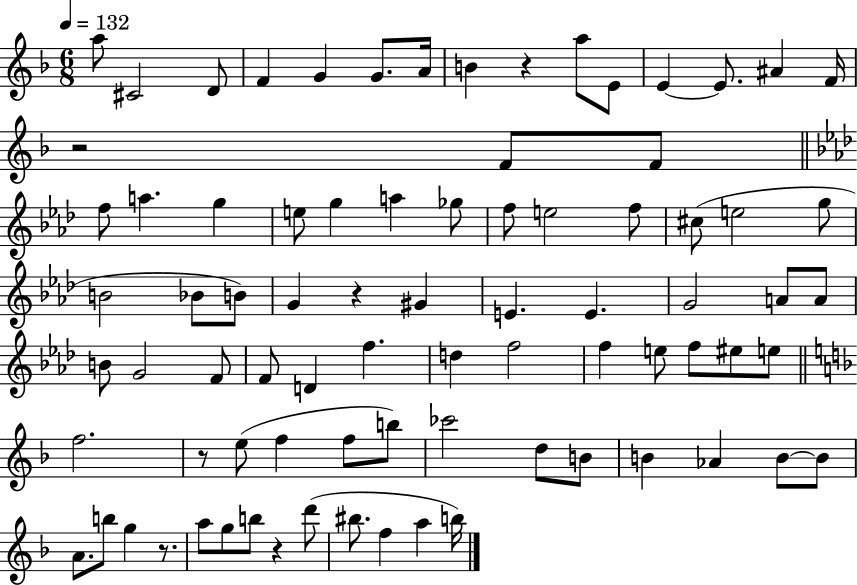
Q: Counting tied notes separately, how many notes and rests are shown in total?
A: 81